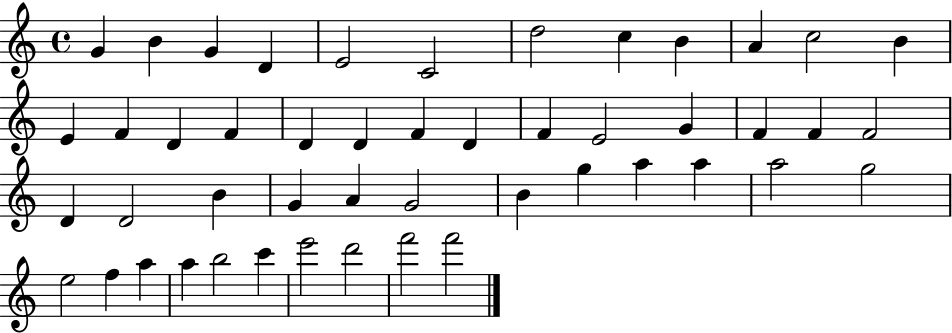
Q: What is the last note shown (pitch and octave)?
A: F6